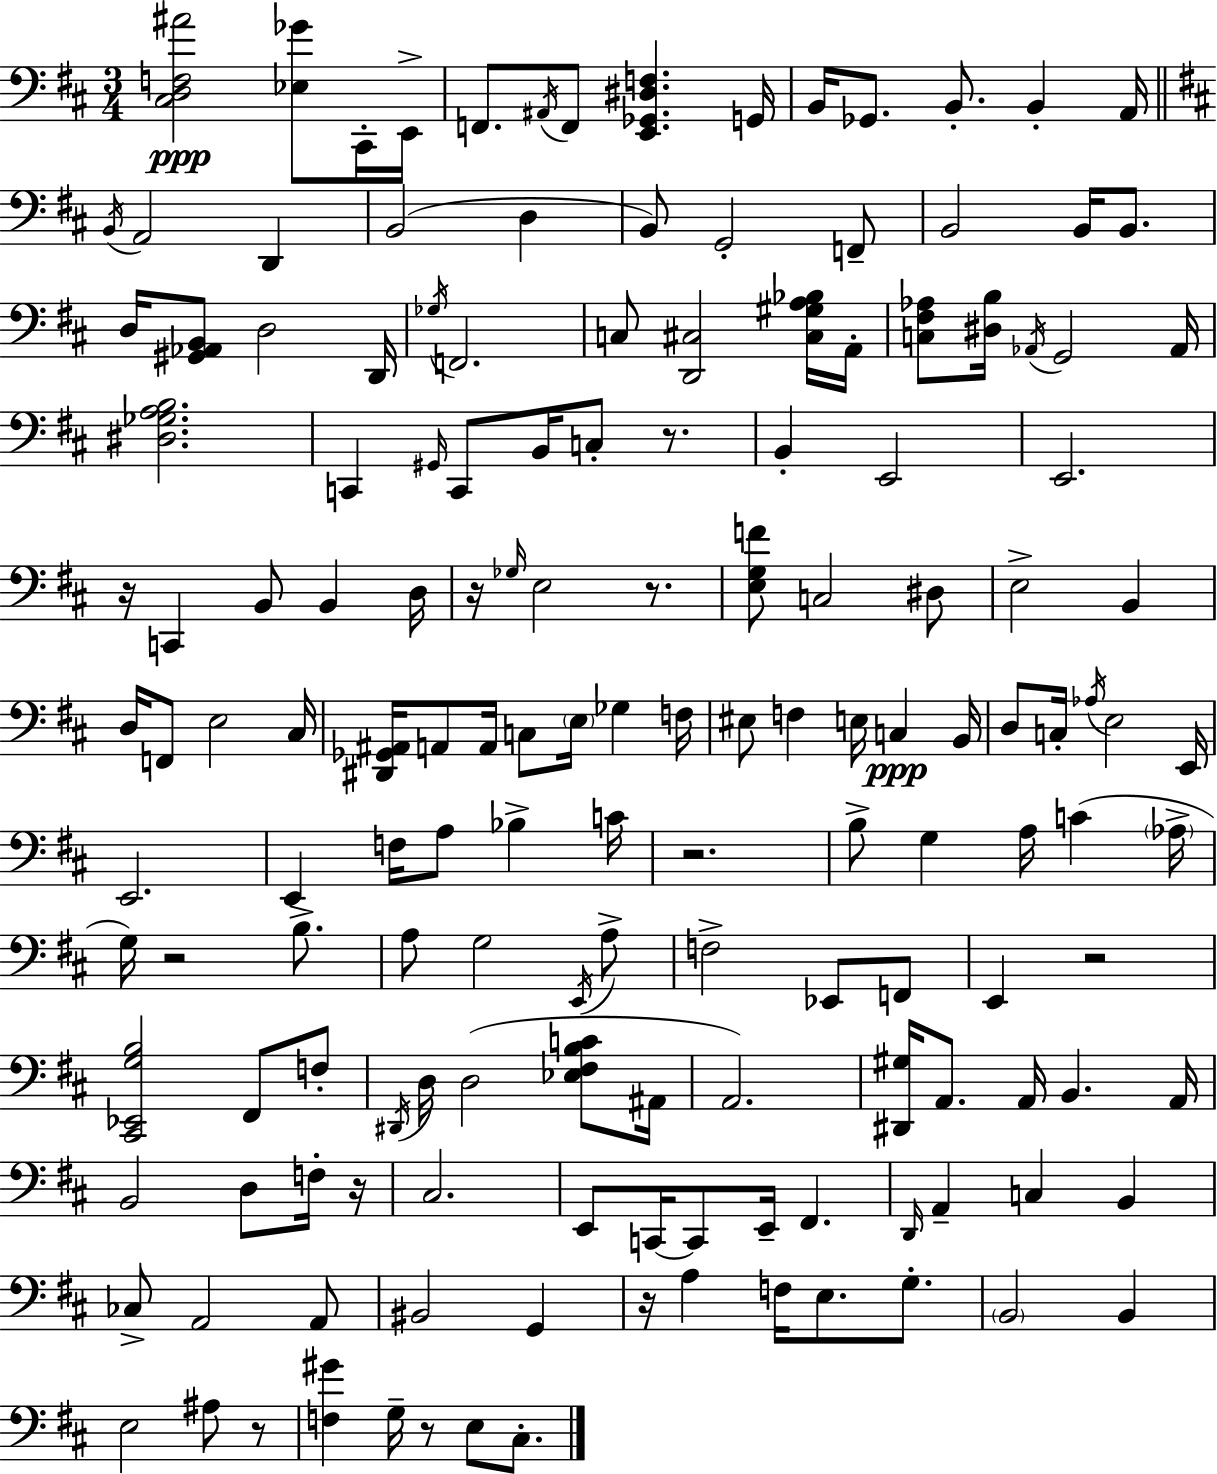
X:1
T:
M:3/4
L:1/8
K:D clef=bass
!ppp![C,D,=F,^A]4 [_E,_G] .C,,/2 !accent!=E,,/2 | =F,,3/2 {/^A,,/2} =F,, [E,,_G,,^D,=F,]3 =G,,/2 | B,,/2 _G,,3/2 .B,,3/2 .B,,2 A,,/2 ||
K:D clef=bass
{/B,,/2} A,,4 D,,2 | (B,,4 D,2 | B,,) .G,,4 !tenuto!=F,, | B,,4 B,,/2 B,,3/2 |
D,/2 [^G,,_A,,B,,] D,4 D,,/2 | {/_G,/2} =F,,6 | =C, [D,,^C,]4 [^C,^G,A,_B,]/2 .A,,/2 | [=C,F,_A,] [^D,B,]/2 {/_A,,/2} G,,4 _A,,/2 |
[^D,_G,A,B,]6 | =C,,2 {^G,,/2} =C,, B,,/2 .=C, z3/2 | .B,,2 E,,4 | E,,6 |
z/2 =C,,2 B,, B,,2 D,/2 | z/2 {_G,/2} E,4 z3/2 | [E,G,=F] =C,4 ^D, | !accent!E,4 B,,2 |
D,/2 =F,, E,4 C,/2 | [^D,,_G,,^A,,]/2 =A,, =A,,/2 =C, E,/2 _G,2 =F,/2 | ^E, =F,2 =E,/2 !ppp!=C,2 B,,/2 | D, .=C,/2 {/_A,/2} E,4 E,,/2 |
E,,6 | E,,2 =F,/2 A, !accent!_B,2 =C/2 | z6 | !accent!B, G,2 A,/2 (=C2 !accent!_A,/2 |
G,/2) z4 !accent!B,3/2 | A, G,4 {/E,,/2} !accent!A, | !accent!=F,4 _E,, =F,, | E,,2 z4 |
[C,,_E,,G,B,]4 F,, .=F, | {/^D,,/2} =D,/2 (=D,4 [_E,F,B,=C] ^A,,/2 | A,,6) | [^D,,^G,]/2 A,,3/2 A,,/2 B,,3 A,,/2 |
B,,4 D, .=F,/2 z/2 | C,6 | E,, =C,,/2- =C,, !tenuto!E,,/2 F,,3 | {D,,/2} !tenuto!A,,2 =C,2 B,,2 |
!accent!_C, A,,4 A,, | ^B,,4 G,,2 | z/2 A,2 =F,/2 E,3/2 .G,3/2 | B,,4 B,,2 |
E,4 ^A, z | [=F,^G]2 !tenuto!=G,/2 z E, .C,3/2 |]